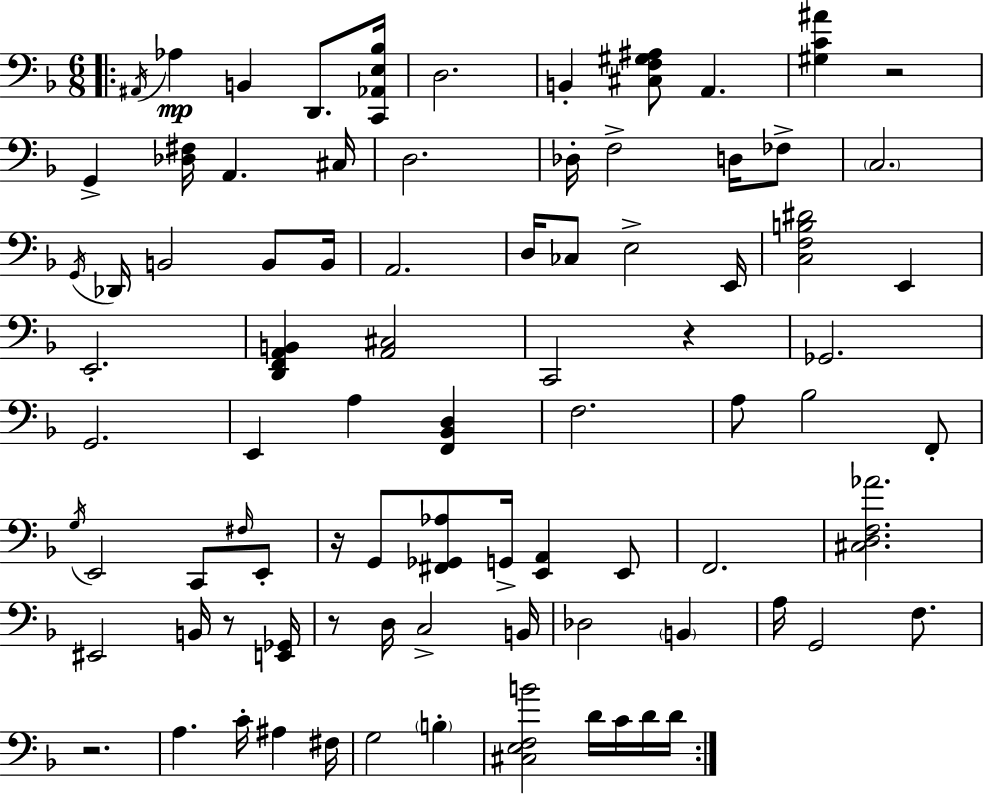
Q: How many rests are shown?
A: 6